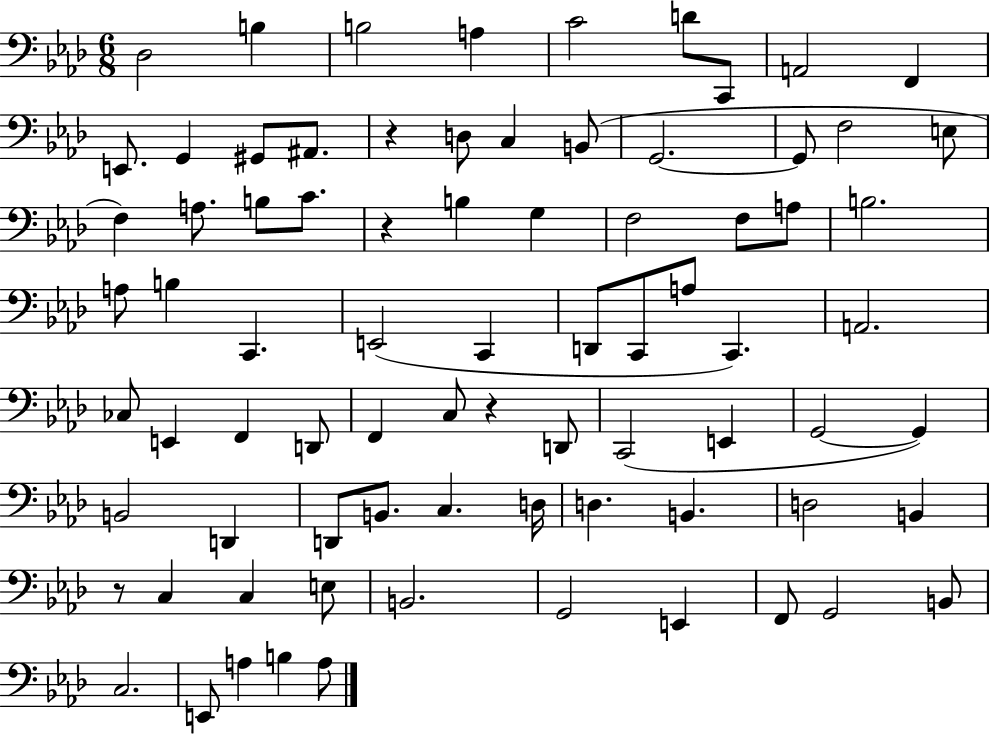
Db3/h B3/q B3/h A3/q C4/h D4/e C2/e A2/h F2/q E2/e. G2/q G#2/e A#2/e. R/q D3/e C3/q B2/e G2/h. G2/e F3/h E3/e F3/q A3/e. B3/e C4/e. R/q B3/q G3/q F3/h F3/e A3/e B3/h. A3/e B3/q C2/q. E2/h C2/q D2/e C2/e A3/e C2/q. A2/h. Cb3/e E2/q F2/q D2/e F2/q C3/e R/q D2/e C2/h E2/q G2/h G2/q B2/h D2/q D2/e B2/e. C3/q. D3/s D3/q. B2/q. D3/h B2/q R/e C3/q C3/q E3/e B2/h. G2/h E2/q F2/e G2/h B2/e C3/h. E2/e A3/q B3/q A3/e